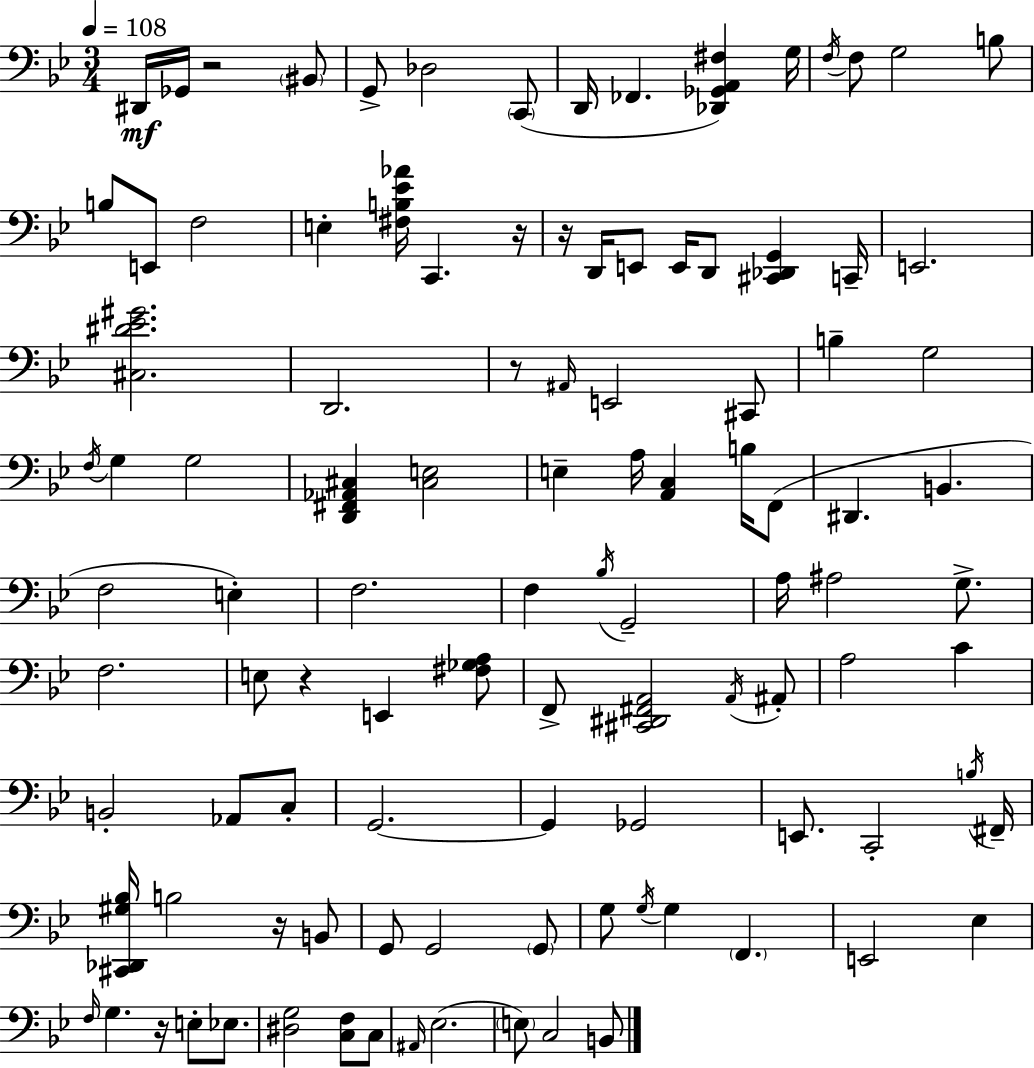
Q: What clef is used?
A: bass